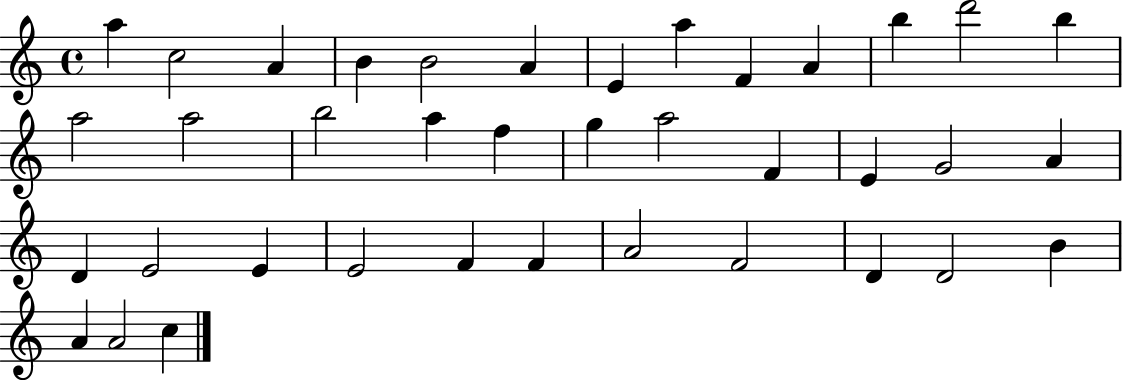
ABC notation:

X:1
T:
M:C
L:1/8
K:C
a2 c4 A2 | B2 B4 A2 | E2 a2 F2 A2 | b2 d'4 b2 |
a4 a4 | b4 a2 f2 | g2 a4 F2 | E2 G4 A2 |
D2 E4 E2 | E4 F2 F2 | A4 F4 | D2 D4 B2 |
A2 A4 c2 |]